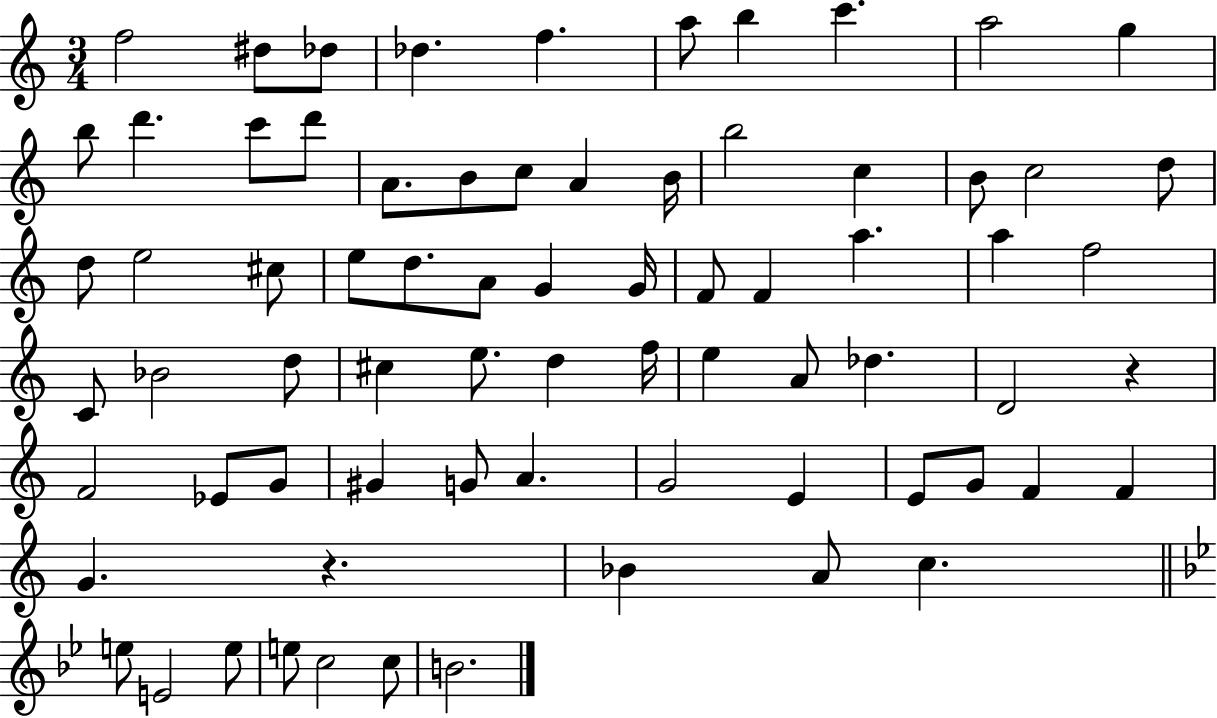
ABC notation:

X:1
T:
M:3/4
L:1/8
K:C
f4 ^d _d | _d3 f3 | a b2 c'3 | a4 g2 |
b d'3 c' d' | A3/2 B c A2 B/2 | b4 c2 | B c4 d |
d e4 ^c | e d3/2 A G2 G/2 | F F2 a3 | a2 f4 |
C _B4 d | ^c2 e3/2 d2 f/2 | e2 A _d3 | D4 z2 |
F4 _E G | ^G2 =G A3 | G4 E2 | E G F2 F2 |
G3 z3 | _B2 A c3 ||
K:Bb
=e =E4 =e | =e c4 c | =B6 |]